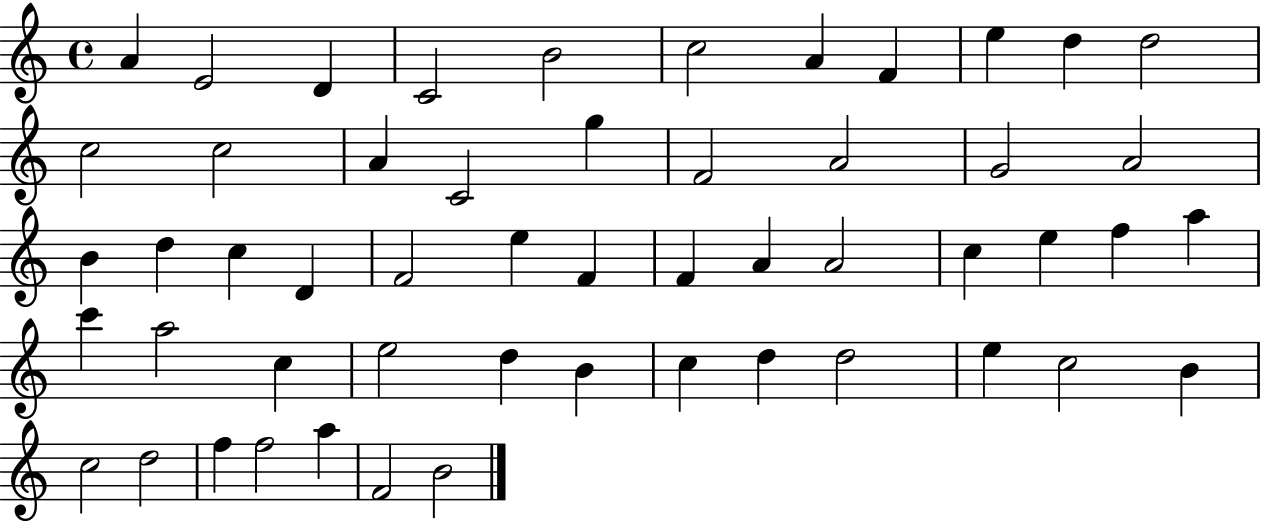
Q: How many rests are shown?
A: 0